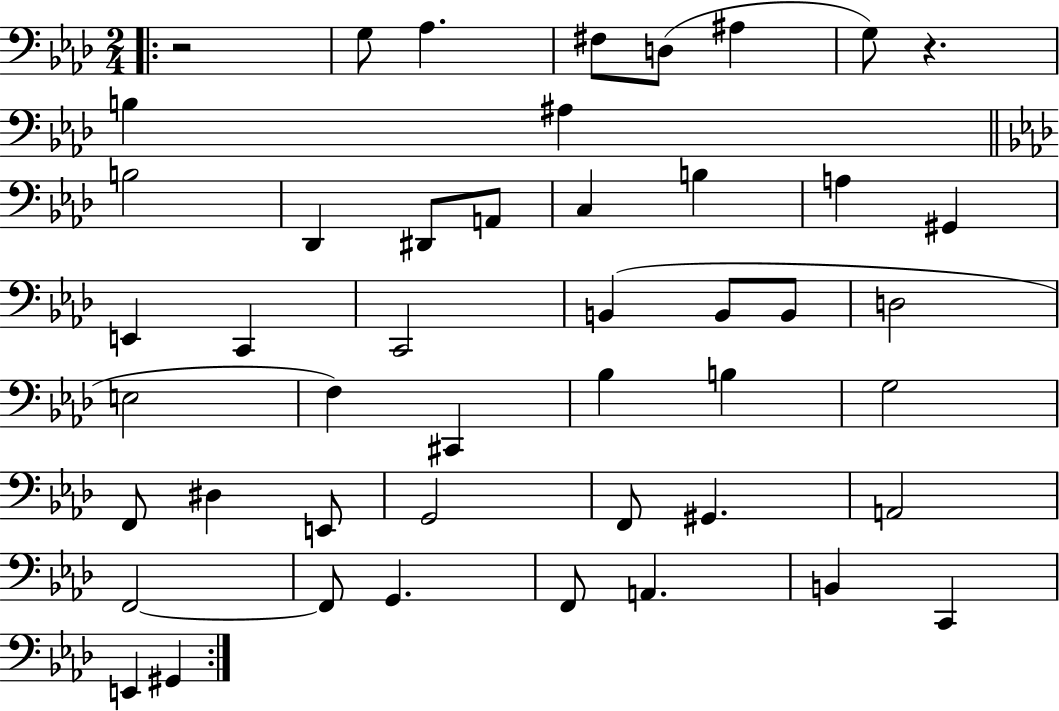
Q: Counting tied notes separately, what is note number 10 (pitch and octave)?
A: Db2